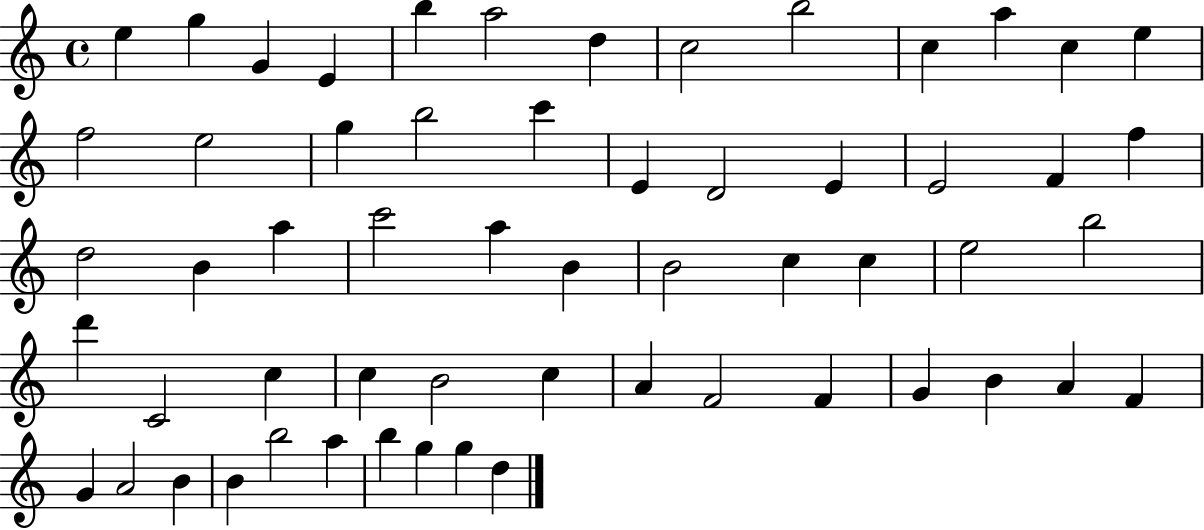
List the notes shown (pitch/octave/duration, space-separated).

E5/q G5/q G4/q E4/q B5/q A5/h D5/q C5/h B5/h C5/q A5/q C5/q E5/q F5/h E5/h G5/q B5/h C6/q E4/q D4/h E4/q E4/h F4/q F5/q D5/h B4/q A5/q C6/h A5/q B4/q B4/h C5/q C5/q E5/h B5/h D6/q C4/h C5/q C5/q B4/h C5/q A4/q F4/h F4/q G4/q B4/q A4/q F4/q G4/q A4/h B4/q B4/q B5/h A5/q B5/q G5/q G5/q D5/q